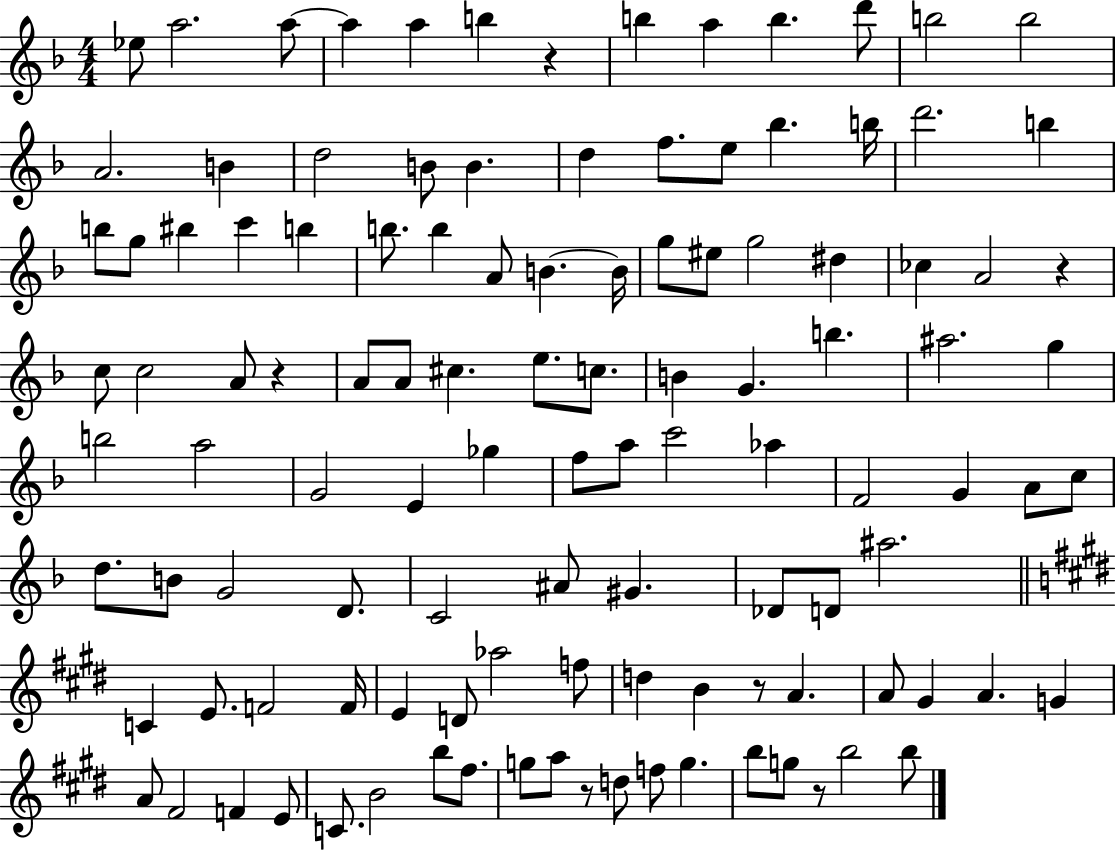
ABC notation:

X:1
T:
M:4/4
L:1/8
K:F
_e a6 a- | a2 a2 =b2 z2 | =b2 a2 =b3 d' | =b4 =b4 |
A6 =B2 | d4 =B =B3 | d2 f3/2 e b3 =b/2 | d'6 =b2 |
=b g ^b2 c'2 =b2 | =b3/2 =b2 A =B3- =B/2 | g ^e g4 ^d2 | _c2 A4 z2 |
c c4 A z2 | A A ^c3 e3/2 =c3/2 | =B2 G3 =b3 | ^a6 g2 |
=b4 a4 | G4 E2 _g2 | f a c'4 _a2 | F4 G2 A c |
d3/2 =B G4 D3/2 | C4 ^A ^G3 | _D =D ^a6 ||
K:E
=C2 E3/2 =F4 =F/2 | E2 =D _a4 =f | =d2 B2 z A3 | A G2 A3 =G2 |
A F4 =F2 E | =C3/2 B4 b f3/2 | =g a z =d =f =g3 | b =g z b4 b |]